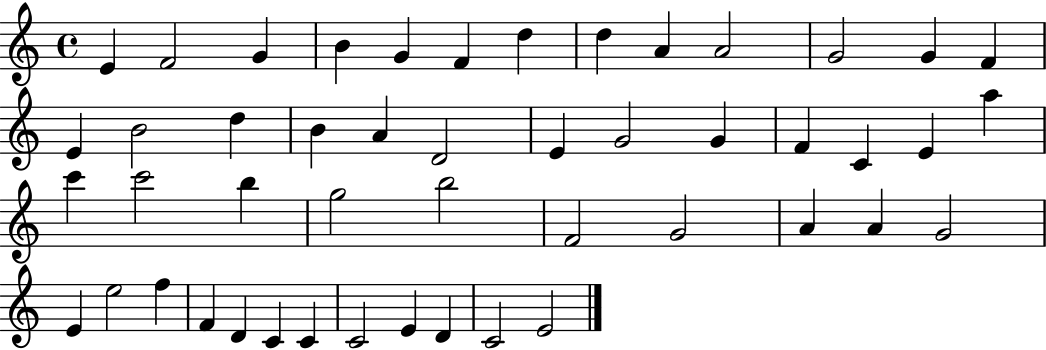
X:1
T:
M:C
L:1/8
K:C
E2 F4 G2 | B2 G2 F2 d2 | d2 A2 A4 | G4 G2 F2 |
E2 B4 d2 | B2 A2 D4 | E2 G4 G2 | F2 C2 E2 a2 |
c'2 c'4 b2 | g4 b4 | F4 G4 | A2 A2 G4 |
E2 e4 f2 | F2 D2 C2 C2 | C4 E2 D2 | C4 E4 |]